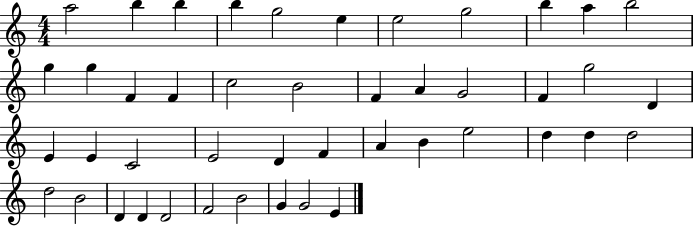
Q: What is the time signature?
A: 4/4